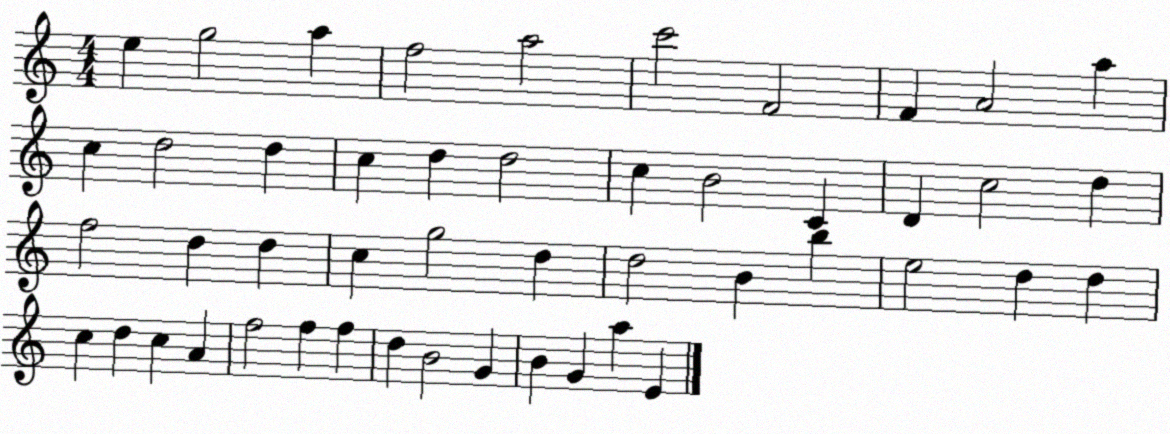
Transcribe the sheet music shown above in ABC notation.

X:1
T:
M:4/4
L:1/8
K:C
e2 g4 a2 | f4 a4 | c'4 F4 | F2 A4 a2 |
c2 d4 d2 | c2 d2 d4 | c2 B4 C2 | D2 c4 d2 |
f4 d2 d2 | c2 g4 d2 | d4 B2 b2 | e4 d2 d2 |
c2 d2 c2 A2 | f4 f2 f2 | d2 B4 G2 | B2 G2 a2 E2 |]